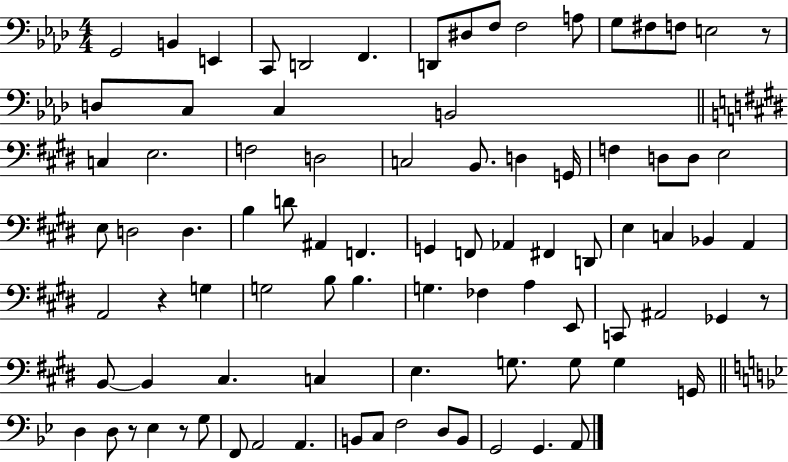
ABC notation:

X:1
T:
M:4/4
L:1/8
K:Ab clef=bass
G,,4 =B,,2 =E,,2 | C,, =D,,4 F,,3 | =D,, ^D, F, F,4 =A, | G, ^F, =F, =E,4 z |
=D, C, C,2 =B,,4 ||
K:E clef=bass
=C,2 E,6 | =F,4 =D,4 | =C,4 B,,3/2 =D,2 =G,,/2 | =F,2 =D, =D, E,4 |
E, =D,4 =D,3 | B,2 =D ^A,,2 =F,,3 | =G,,2 =F,, _A,,2 ^F,,2 =D,, | E,2 =C,2 _B,,2 A,,2 |
A,,4 z2 =G,2 | =G,4 B, B,3 | =G,3 _F,2 A,2 E,, | =C,, ^A,,4 _G,,2 z |
B,,- B,,2 C,3 =C,2 | E,3 =G,3/2 =G, =G,2 =G,,/2 ||
K:Bb clef=bass
D,2 D, z E,2 z G, | F,, A,,4 A,,3 | =B,, C, F,4 D, =B,, | G,,4 G,,3 A,, |]